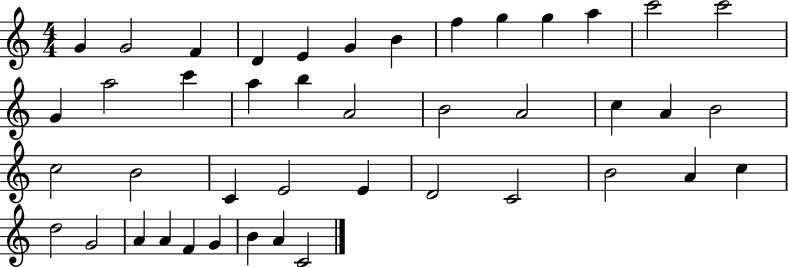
G4/q G4/h F4/q D4/q E4/q G4/q B4/q F5/q G5/q G5/q A5/q C6/h C6/h G4/q A5/h C6/q A5/q B5/q A4/h B4/h A4/h C5/q A4/q B4/h C5/h B4/h C4/q E4/h E4/q D4/h C4/h B4/h A4/q C5/q D5/h G4/h A4/q A4/q F4/q G4/q B4/q A4/q C4/h